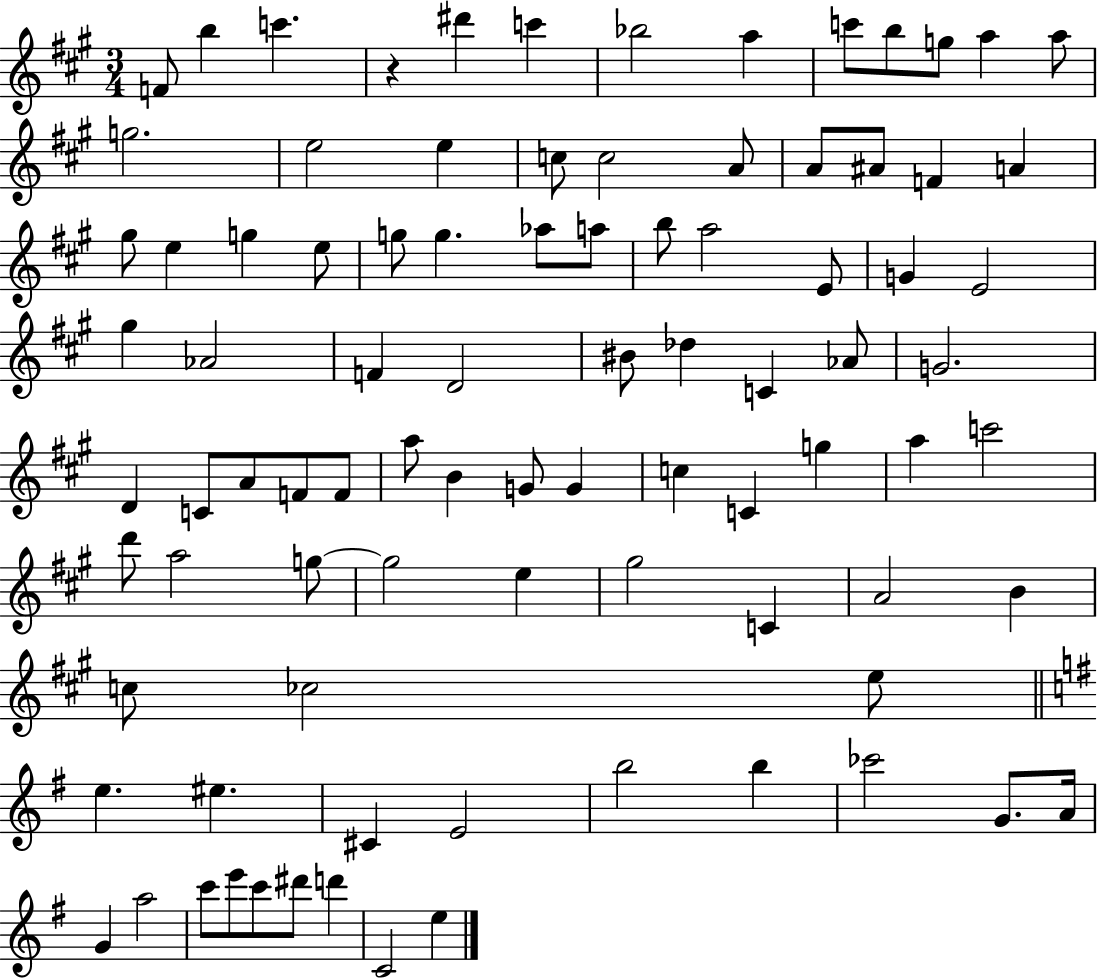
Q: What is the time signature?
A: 3/4